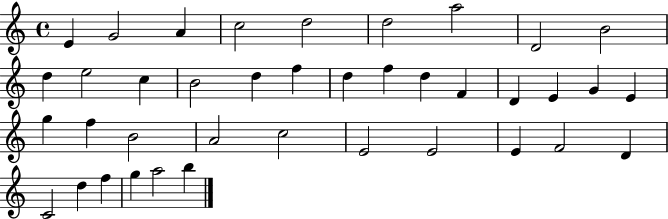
{
  \clef treble
  \time 4/4
  \defaultTimeSignature
  \key c \major
  e'4 g'2 a'4 | c''2 d''2 | d''2 a''2 | d'2 b'2 | \break d''4 e''2 c''4 | b'2 d''4 f''4 | d''4 f''4 d''4 f'4 | d'4 e'4 g'4 e'4 | \break g''4 f''4 b'2 | a'2 c''2 | e'2 e'2 | e'4 f'2 d'4 | \break c'2 d''4 f''4 | g''4 a''2 b''4 | \bar "|."
}